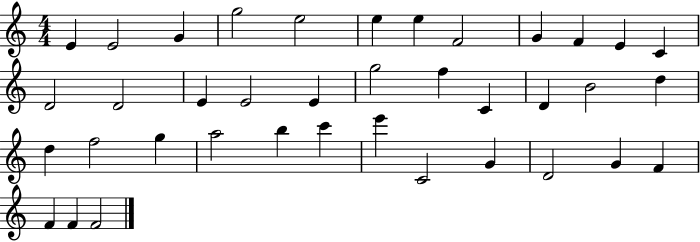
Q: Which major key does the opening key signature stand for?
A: C major